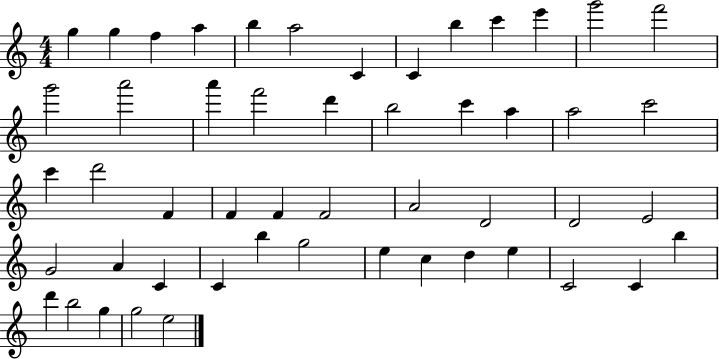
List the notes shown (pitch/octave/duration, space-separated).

G5/q G5/q F5/q A5/q B5/q A5/h C4/q C4/q B5/q C6/q E6/q G6/h F6/h G6/h A6/h A6/q F6/h D6/q B5/h C6/q A5/q A5/h C6/h C6/q D6/h F4/q F4/q F4/q F4/h A4/h D4/h D4/h E4/h G4/h A4/q C4/q C4/q B5/q G5/h E5/q C5/q D5/q E5/q C4/h C4/q B5/q D6/q B5/h G5/q G5/h E5/h